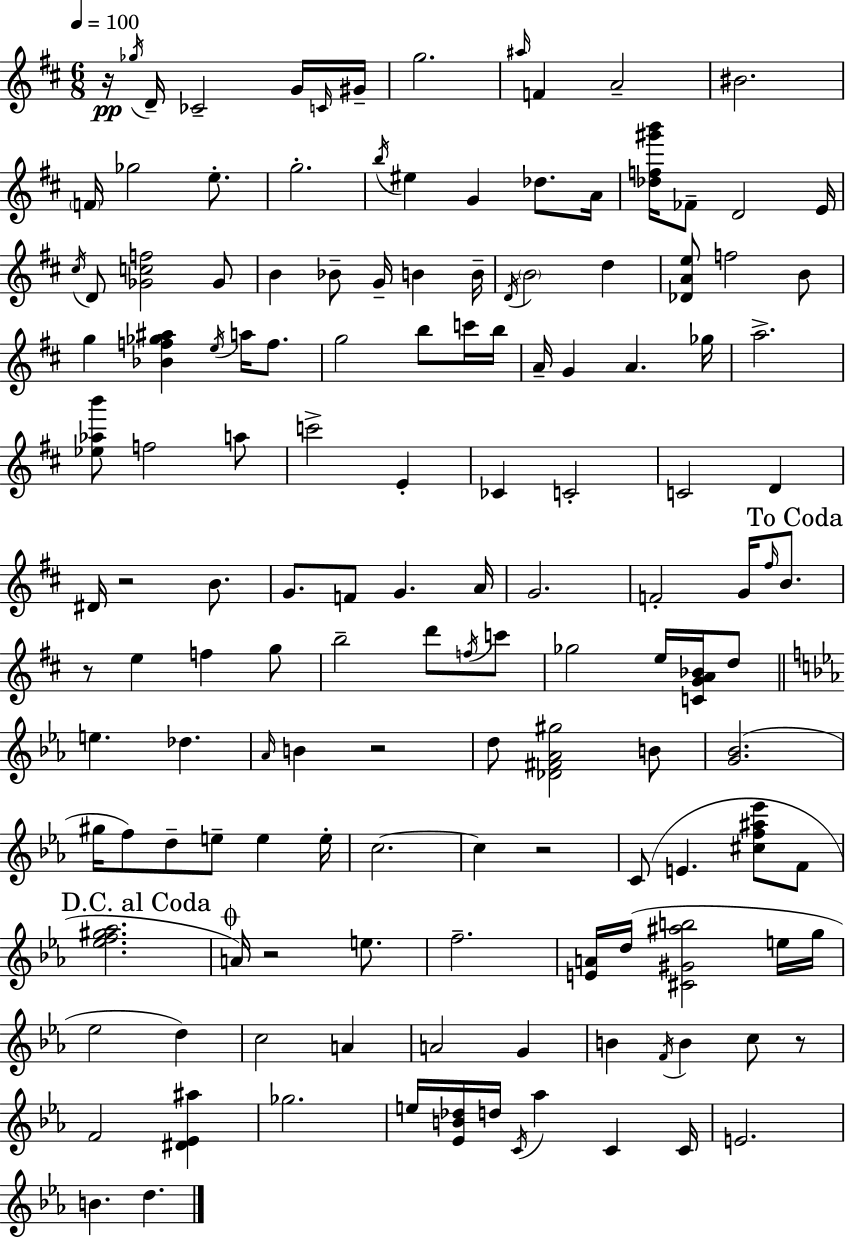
{
  \clef treble
  \numericTimeSignature
  \time 6/8
  \key d \major
  \tempo 4 = 100
  r16\pp \acciaccatura { ges''16 } d'16-- ces'2-- g'16 \grace { c'16 } gis'16-- | g''2. | \grace { ais''16 } f'4 a'2-- | bis'2. | \break \parenthesize f'16 ges''2 e''8.-. | g''2.-. | \acciaccatura { b''16 } eis''4 g'4 des''8. a'16 | <des'' f'' gis''' b'''>16 fes'8-- d'2 e'16 | \break \acciaccatura { cis''16 } d'8 <ges' c'' f''>2 ges'8 | b'4 bes'8-- g'16-- b'4 b'16-- | \acciaccatura { d'16 } \parenthesize b'2 d''4 | <des' a' e''>8 f''2 b'8 | \break g''4 <bes' f'' ges'' ais''>4 \acciaccatura { e''16 } a''16 f''8. | g''2 b''8 c'''16 b''16 | a'16-- g'4 a'4. ges''16 | a''2.-> | \break <ees'' aes'' b'''>8 f''2 a''8 | c'''2-> e'4-. | ces'4 c'2-. | c'2 d'4 | \break dis'16 r2 b'8. | g'8. f'8 g'4. a'16 | g'2. | f'2-. g'16 \grace { fis''16 } b'8. | \break \once \override Score.RehearsalMark.break-visibility = #begin-of-line-invisible \once \override Score.RehearsalMark.self-alignment-X = #RIGHT \mark "To Coda" r8 e''4 f''4 g''8 | b''2-- d'''8 \acciaccatura { f''16 } c'''8 | ges''2 e''16 <c' g' a' bes'>16 d''8 | \bar "||" \break \key c \minor e''4. des''4. | \grace { aes'16 } b'4 r2 | d''8 <des' fis' aes' gis''>2 b'8 | <g' bes'>2.( | \break gis''16 f''8) d''8-- e''8-- e''4 e''16-. | c''2.~ | c''4 r2 | c'8( e'4. <cis'' f'' ais'' ees'''>8 f'8 | \break <ees'' f'' gis'' aes''>2. | \once \override Score.RehearsalMark.break-visibility = #begin-of-line-invisible \once \override Score.RehearsalMark.self-alignment-X = #RIGHT \mark "D.C. al Coda" <>^\markup { \musicglyph "scripts.coda" } a'16) r2 e''8. | f''2.-- | <e' a'>16 d''16( <cis' gis' ais'' b''>2 e''16 g''16 | \break ees''2 d''4) | c''2 a'4 | a'2 g'4 | b'4 \acciaccatura { f'16 } b'4 c''8 r8 | \break f'2 <dis' ees' ais''>4 | ges''2. | e''16 <ees' b' des''>16 d''16 \acciaccatura { c'16 } aes''4 c'4 c'16 | e'2. | \break b'4. d''4. | \bar "|."
}